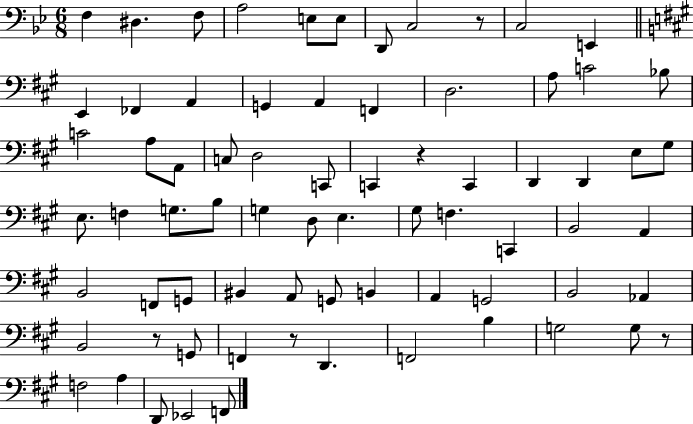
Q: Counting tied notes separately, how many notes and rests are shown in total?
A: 73